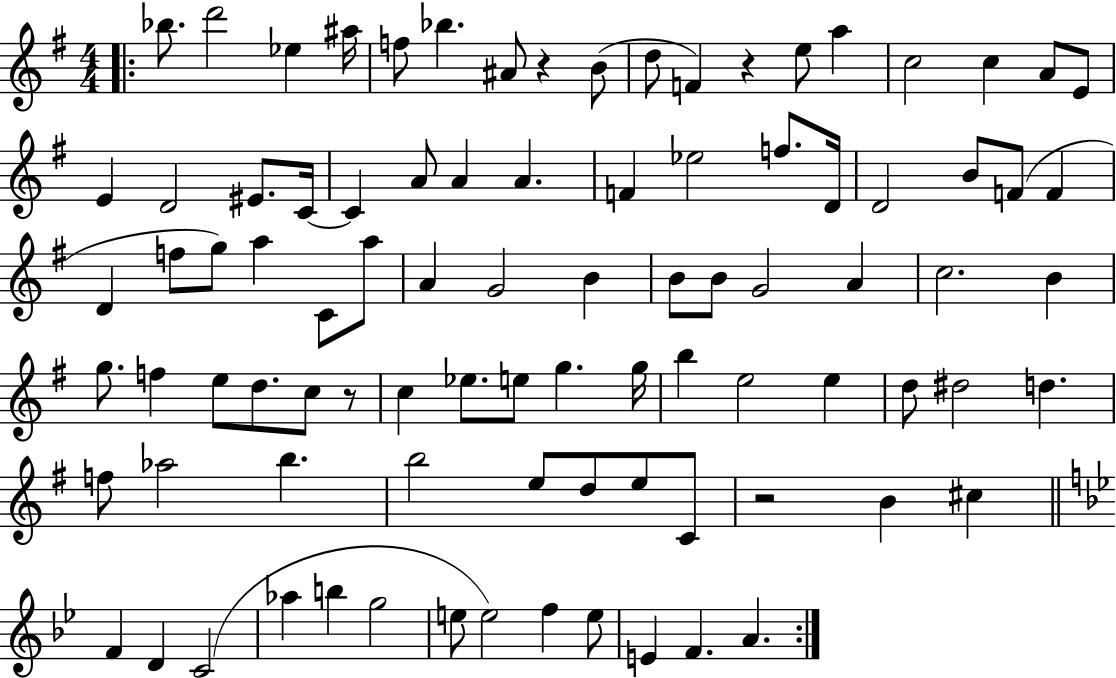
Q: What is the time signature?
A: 4/4